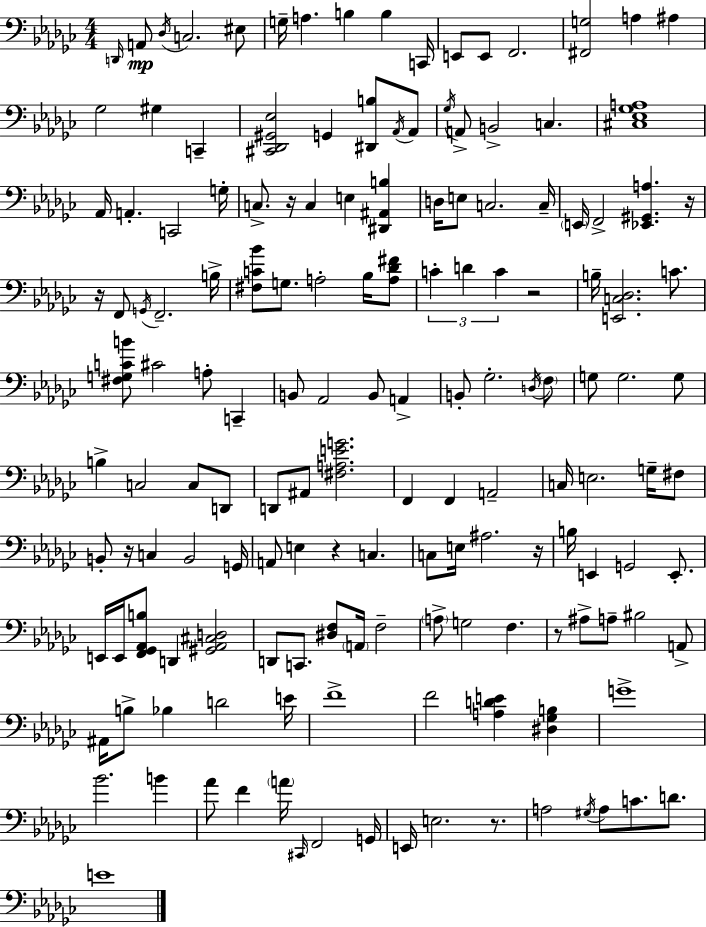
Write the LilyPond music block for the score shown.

{
  \clef bass
  \numericTimeSignature
  \time 4/4
  \key ees \minor
  \grace { d,16 }\mp a,8 \acciaccatura { des16 } c2. eis8 | g16-- a4. b4 b4 c,16 | e,8 e,8 f,2. | <fis, g>2 a4 ais4 | \break ges2 gis4 c,4-- | <cis, des, gis, ees>2 g,4 <dis, b>8 \acciaccatura { aes,16 } aes,8 | \acciaccatura { ges16 } a,8-> b,2-> c4. | <cis ees ges a>1 | \break aes,16 a,4.-. c,2 g16-. | c8.-> r16 c4 e4 <dis, ais, b>4 | d16 e8 c2. c16-- | \parenthesize e,16 f,2-> <ees, gis, a>4. r16 | \break r16 f,8 \acciaccatura { g,16 } f,2.-- b16-> | <fis c' bes'>8 g8. a2-. bes16 <a des' fis'>8 | \tuplet 3/2 { c'4-. d'4 c'4 } r2 | b16-- <e, c des>2. c'8. | \break <fis g c' b'>8 cis'2 a8-. c,4-- | b,8 aes,2 b,8 a,4-> | b,8-. ges2.-. \acciaccatura { d16 } \parenthesize f8 | g8 g2. g8 | \break b4-> c2 c8 d,8 | d,8 ais,8 <fis a e' g'>2. | f,4 f,4 a,2-- | c16 e2. g16-- fis8 | \break b,8-. r16 c4 b,2 g,16 | a,8 e4 r4 c4. | c8 e16 ais2. r16 | b16 e,4 g,2 e,8.-. | \break e,16 e,16 <f, ges, aes, b>8 d,4 <gis, aes, cis d>2 | d,8 c,8. <dis f>8 \parenthesize a,16 f2-- | \parenthesize a8-> g2 f4. | r8 ais8-> a8-- bis2 a,8-> | \break ais,16 b8-> bes4 d'2 e'16 | f'1-> | f'2 <a d' e'>4 <dis ges b>4 | g'1-> | \break bes'2. b'4 | aes'8 f'4 \parenthesize a'16 \grace { cis,16 } f,2 g,16 | e,16 e2. r8. | a2 \acciaccatura { gis16 } a8 c'8. d'8. | \break e'1 | \bar "|."
}